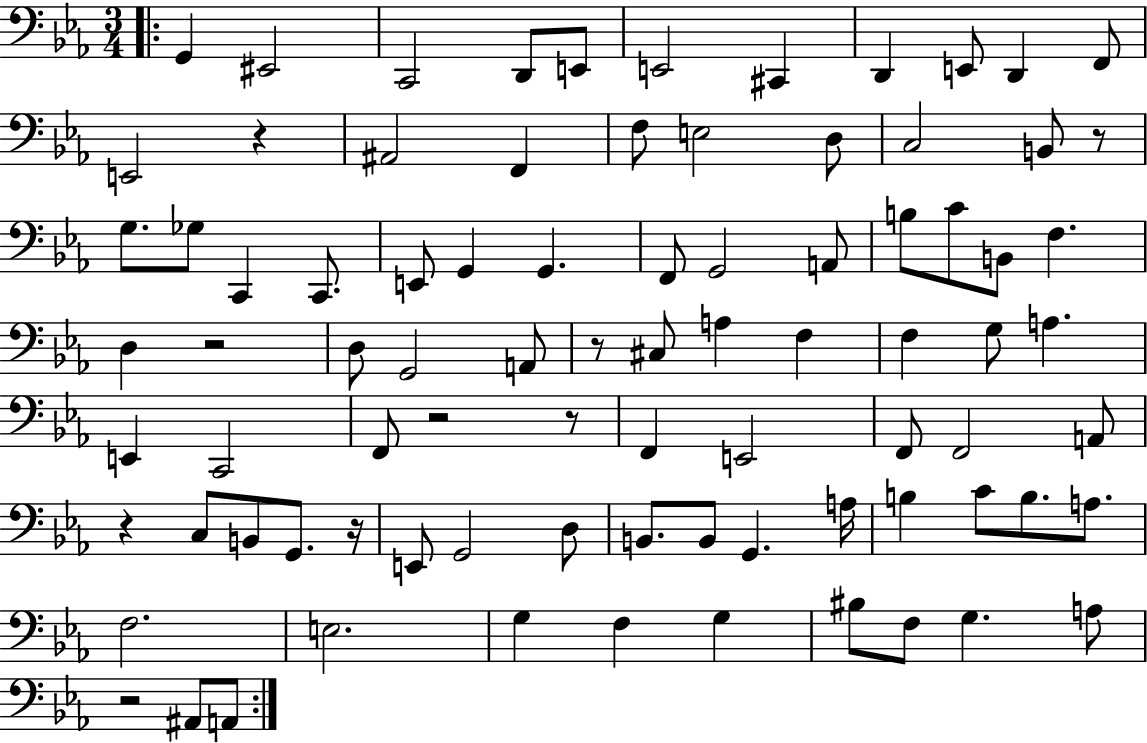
G2/q E#2/h C2/h D2/e E2/e E2/h C#2/q D2/q E2/e D2/q F2/e E2/h R/q A#2/h F2/q F3/e E3/h D3/e C3/h B2/e R/e G3/e. Gb3/e C2/q C2/e. E2/e G2/q G2/q. F2/e G2/h A2/e B3/e C4/e B2/e F3/q. D3/q R/h D3/e G2/h A2/e R/e C#3/e A3/q F3/q F3/q G3/e A3/q. E2/q C2/h F2/e R/h R/e F2/q E2/h F2/e F2/h A2/e R/q C3/e B2/e G2/e. R/s E2/e G2/h D3/e B2/e. B2/e G2/q. A3/s B3/q C4/e B3/e. A3/e. F3/h. E3/h. G3/q F3/q G3/q B#3/e F3/e G3/q. A3/e R/h A#2/e A2/e